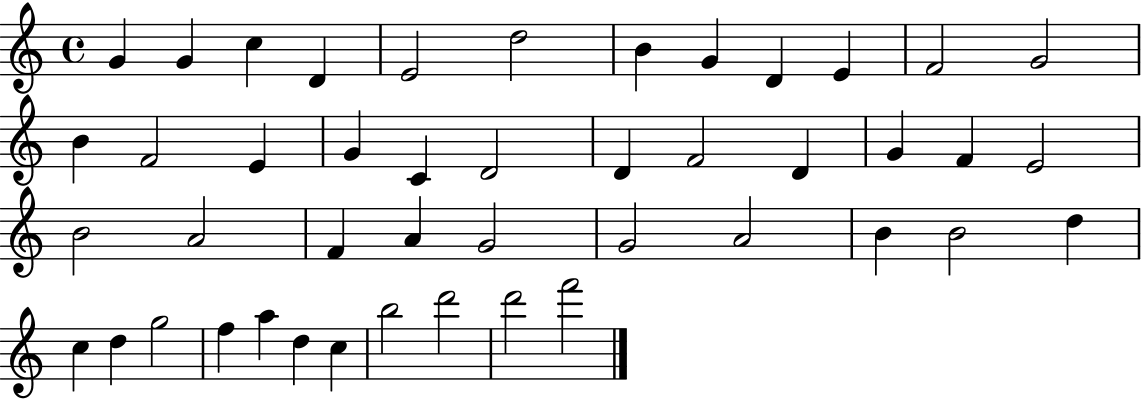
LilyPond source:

{
  \clef treble
  \time 4/4
  \defaultTimeSignature
  \key c \major
  g'4 g'4 c''4 d'4 | e'2 d''2 | b'4 g'4 d'4 e'4 | f'2 g'2 | \break b'4 f'2 e'4 | g'4 c'4 d'2 | d'4 f'2 d'4 | g'4 f'4 e'2 | \break b'2 a'2 | f'4 a'4 g'2 | g'2 a'2 | b'4 b'2 d''4 | \break c''4 d''4 g''2 | f''4 a''4 d''4 c''4 | b''2 d'''2 | d'''2 f'''2 | \break \bar "|."
}